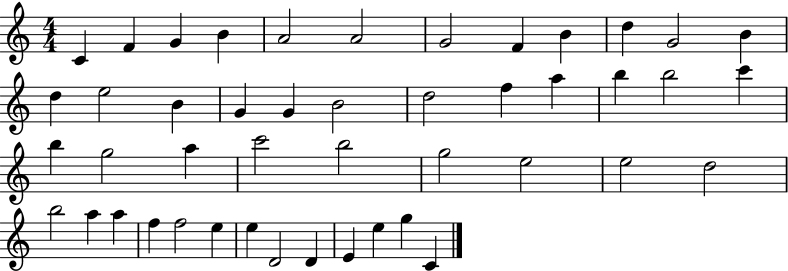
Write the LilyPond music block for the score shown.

{
  \clef treble
  \numericTimeSignature
  \time 4/4
  \key c \major
  c'4 f'4 g'4 b'4 | a'2 a'2 | g'2 f'4 b'4 | d''4 g'2 b'4 | \break d''4 e''2 b'4 | g'4 g'4 b'2 | d''2 f''4 a''4 | b''4 b''2 c'''4 | \break b''4 g''2 a''4 | c'''2 b''2 | g''2 e''2 | e''2 d''2 | \break b''2 a''4 a''4 | f''4 f''2 e''4 | e''4 d'2 d'4 | e'4 e''4 g''4 c'4 | \break \bar "|."
}